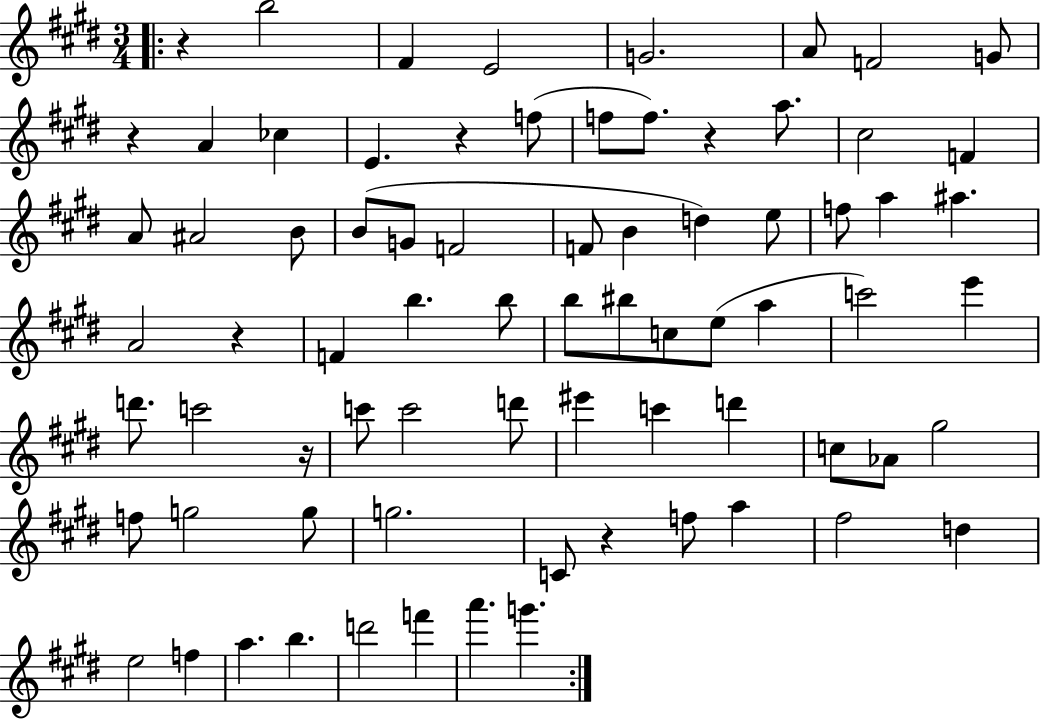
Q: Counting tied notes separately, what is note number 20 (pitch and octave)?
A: B4